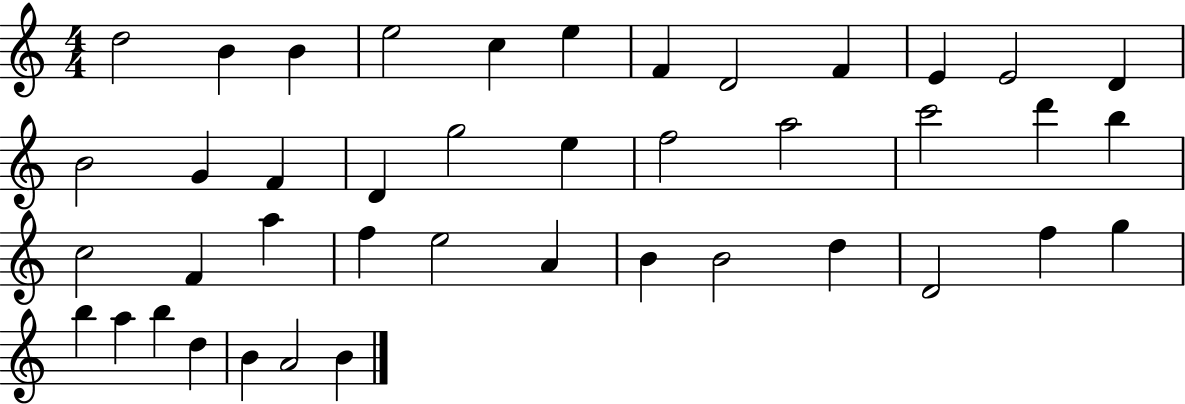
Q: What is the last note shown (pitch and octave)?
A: B4